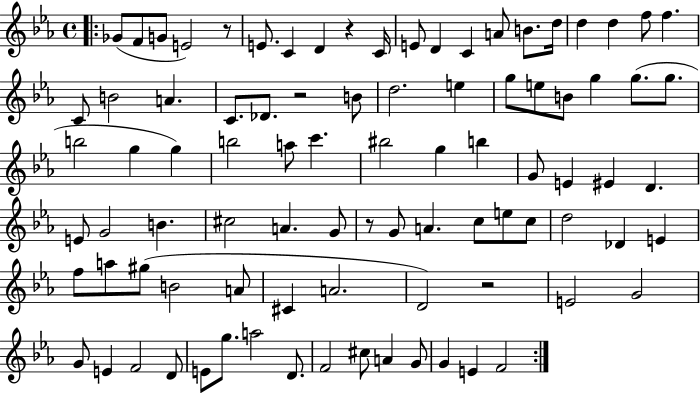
{
  \clef treble
  \time 4/4
  \defaultTimeSignature
  \key ees \major
  \repeat volta 2 { \bar ".|:" ges'8( f'8 g'8 e'2) r8 | e'8. c'4 d'4 r4 c'16 | e'8 d'4 c'4 a'8 b'8. d''16 | d''4 d''4 f''8 f''4. | \break c'8 b'2 a'4. | c'8. des'8. r2 b'8 | d''2. e''4 | g''8 e''8 b'8 g''4 g''8.( g''8. | \break b''2 g''4 g''4) | b''2 a''8 c'''4. | bis''2 g''4 b''4 | g'8 e'4 eis'4 d'4. | \break e'8 g'2 b'4. | cis''2 a'4. g'8 | r8 g'8 a'4. c''8 e''8 c''8 | d''2 des'4 e'4 | \break f''8 a''8 gis''8( b'2 a'8 | cis'4 a'2. | d'2) r2 | e'2 g'2 | \break g'8 e'4 f'2 d'8 | e'8 g''8. a''2 d'8. | f'2 cis''8 a'4 g'8 | g'4 e'4 f'2 | \break }
}